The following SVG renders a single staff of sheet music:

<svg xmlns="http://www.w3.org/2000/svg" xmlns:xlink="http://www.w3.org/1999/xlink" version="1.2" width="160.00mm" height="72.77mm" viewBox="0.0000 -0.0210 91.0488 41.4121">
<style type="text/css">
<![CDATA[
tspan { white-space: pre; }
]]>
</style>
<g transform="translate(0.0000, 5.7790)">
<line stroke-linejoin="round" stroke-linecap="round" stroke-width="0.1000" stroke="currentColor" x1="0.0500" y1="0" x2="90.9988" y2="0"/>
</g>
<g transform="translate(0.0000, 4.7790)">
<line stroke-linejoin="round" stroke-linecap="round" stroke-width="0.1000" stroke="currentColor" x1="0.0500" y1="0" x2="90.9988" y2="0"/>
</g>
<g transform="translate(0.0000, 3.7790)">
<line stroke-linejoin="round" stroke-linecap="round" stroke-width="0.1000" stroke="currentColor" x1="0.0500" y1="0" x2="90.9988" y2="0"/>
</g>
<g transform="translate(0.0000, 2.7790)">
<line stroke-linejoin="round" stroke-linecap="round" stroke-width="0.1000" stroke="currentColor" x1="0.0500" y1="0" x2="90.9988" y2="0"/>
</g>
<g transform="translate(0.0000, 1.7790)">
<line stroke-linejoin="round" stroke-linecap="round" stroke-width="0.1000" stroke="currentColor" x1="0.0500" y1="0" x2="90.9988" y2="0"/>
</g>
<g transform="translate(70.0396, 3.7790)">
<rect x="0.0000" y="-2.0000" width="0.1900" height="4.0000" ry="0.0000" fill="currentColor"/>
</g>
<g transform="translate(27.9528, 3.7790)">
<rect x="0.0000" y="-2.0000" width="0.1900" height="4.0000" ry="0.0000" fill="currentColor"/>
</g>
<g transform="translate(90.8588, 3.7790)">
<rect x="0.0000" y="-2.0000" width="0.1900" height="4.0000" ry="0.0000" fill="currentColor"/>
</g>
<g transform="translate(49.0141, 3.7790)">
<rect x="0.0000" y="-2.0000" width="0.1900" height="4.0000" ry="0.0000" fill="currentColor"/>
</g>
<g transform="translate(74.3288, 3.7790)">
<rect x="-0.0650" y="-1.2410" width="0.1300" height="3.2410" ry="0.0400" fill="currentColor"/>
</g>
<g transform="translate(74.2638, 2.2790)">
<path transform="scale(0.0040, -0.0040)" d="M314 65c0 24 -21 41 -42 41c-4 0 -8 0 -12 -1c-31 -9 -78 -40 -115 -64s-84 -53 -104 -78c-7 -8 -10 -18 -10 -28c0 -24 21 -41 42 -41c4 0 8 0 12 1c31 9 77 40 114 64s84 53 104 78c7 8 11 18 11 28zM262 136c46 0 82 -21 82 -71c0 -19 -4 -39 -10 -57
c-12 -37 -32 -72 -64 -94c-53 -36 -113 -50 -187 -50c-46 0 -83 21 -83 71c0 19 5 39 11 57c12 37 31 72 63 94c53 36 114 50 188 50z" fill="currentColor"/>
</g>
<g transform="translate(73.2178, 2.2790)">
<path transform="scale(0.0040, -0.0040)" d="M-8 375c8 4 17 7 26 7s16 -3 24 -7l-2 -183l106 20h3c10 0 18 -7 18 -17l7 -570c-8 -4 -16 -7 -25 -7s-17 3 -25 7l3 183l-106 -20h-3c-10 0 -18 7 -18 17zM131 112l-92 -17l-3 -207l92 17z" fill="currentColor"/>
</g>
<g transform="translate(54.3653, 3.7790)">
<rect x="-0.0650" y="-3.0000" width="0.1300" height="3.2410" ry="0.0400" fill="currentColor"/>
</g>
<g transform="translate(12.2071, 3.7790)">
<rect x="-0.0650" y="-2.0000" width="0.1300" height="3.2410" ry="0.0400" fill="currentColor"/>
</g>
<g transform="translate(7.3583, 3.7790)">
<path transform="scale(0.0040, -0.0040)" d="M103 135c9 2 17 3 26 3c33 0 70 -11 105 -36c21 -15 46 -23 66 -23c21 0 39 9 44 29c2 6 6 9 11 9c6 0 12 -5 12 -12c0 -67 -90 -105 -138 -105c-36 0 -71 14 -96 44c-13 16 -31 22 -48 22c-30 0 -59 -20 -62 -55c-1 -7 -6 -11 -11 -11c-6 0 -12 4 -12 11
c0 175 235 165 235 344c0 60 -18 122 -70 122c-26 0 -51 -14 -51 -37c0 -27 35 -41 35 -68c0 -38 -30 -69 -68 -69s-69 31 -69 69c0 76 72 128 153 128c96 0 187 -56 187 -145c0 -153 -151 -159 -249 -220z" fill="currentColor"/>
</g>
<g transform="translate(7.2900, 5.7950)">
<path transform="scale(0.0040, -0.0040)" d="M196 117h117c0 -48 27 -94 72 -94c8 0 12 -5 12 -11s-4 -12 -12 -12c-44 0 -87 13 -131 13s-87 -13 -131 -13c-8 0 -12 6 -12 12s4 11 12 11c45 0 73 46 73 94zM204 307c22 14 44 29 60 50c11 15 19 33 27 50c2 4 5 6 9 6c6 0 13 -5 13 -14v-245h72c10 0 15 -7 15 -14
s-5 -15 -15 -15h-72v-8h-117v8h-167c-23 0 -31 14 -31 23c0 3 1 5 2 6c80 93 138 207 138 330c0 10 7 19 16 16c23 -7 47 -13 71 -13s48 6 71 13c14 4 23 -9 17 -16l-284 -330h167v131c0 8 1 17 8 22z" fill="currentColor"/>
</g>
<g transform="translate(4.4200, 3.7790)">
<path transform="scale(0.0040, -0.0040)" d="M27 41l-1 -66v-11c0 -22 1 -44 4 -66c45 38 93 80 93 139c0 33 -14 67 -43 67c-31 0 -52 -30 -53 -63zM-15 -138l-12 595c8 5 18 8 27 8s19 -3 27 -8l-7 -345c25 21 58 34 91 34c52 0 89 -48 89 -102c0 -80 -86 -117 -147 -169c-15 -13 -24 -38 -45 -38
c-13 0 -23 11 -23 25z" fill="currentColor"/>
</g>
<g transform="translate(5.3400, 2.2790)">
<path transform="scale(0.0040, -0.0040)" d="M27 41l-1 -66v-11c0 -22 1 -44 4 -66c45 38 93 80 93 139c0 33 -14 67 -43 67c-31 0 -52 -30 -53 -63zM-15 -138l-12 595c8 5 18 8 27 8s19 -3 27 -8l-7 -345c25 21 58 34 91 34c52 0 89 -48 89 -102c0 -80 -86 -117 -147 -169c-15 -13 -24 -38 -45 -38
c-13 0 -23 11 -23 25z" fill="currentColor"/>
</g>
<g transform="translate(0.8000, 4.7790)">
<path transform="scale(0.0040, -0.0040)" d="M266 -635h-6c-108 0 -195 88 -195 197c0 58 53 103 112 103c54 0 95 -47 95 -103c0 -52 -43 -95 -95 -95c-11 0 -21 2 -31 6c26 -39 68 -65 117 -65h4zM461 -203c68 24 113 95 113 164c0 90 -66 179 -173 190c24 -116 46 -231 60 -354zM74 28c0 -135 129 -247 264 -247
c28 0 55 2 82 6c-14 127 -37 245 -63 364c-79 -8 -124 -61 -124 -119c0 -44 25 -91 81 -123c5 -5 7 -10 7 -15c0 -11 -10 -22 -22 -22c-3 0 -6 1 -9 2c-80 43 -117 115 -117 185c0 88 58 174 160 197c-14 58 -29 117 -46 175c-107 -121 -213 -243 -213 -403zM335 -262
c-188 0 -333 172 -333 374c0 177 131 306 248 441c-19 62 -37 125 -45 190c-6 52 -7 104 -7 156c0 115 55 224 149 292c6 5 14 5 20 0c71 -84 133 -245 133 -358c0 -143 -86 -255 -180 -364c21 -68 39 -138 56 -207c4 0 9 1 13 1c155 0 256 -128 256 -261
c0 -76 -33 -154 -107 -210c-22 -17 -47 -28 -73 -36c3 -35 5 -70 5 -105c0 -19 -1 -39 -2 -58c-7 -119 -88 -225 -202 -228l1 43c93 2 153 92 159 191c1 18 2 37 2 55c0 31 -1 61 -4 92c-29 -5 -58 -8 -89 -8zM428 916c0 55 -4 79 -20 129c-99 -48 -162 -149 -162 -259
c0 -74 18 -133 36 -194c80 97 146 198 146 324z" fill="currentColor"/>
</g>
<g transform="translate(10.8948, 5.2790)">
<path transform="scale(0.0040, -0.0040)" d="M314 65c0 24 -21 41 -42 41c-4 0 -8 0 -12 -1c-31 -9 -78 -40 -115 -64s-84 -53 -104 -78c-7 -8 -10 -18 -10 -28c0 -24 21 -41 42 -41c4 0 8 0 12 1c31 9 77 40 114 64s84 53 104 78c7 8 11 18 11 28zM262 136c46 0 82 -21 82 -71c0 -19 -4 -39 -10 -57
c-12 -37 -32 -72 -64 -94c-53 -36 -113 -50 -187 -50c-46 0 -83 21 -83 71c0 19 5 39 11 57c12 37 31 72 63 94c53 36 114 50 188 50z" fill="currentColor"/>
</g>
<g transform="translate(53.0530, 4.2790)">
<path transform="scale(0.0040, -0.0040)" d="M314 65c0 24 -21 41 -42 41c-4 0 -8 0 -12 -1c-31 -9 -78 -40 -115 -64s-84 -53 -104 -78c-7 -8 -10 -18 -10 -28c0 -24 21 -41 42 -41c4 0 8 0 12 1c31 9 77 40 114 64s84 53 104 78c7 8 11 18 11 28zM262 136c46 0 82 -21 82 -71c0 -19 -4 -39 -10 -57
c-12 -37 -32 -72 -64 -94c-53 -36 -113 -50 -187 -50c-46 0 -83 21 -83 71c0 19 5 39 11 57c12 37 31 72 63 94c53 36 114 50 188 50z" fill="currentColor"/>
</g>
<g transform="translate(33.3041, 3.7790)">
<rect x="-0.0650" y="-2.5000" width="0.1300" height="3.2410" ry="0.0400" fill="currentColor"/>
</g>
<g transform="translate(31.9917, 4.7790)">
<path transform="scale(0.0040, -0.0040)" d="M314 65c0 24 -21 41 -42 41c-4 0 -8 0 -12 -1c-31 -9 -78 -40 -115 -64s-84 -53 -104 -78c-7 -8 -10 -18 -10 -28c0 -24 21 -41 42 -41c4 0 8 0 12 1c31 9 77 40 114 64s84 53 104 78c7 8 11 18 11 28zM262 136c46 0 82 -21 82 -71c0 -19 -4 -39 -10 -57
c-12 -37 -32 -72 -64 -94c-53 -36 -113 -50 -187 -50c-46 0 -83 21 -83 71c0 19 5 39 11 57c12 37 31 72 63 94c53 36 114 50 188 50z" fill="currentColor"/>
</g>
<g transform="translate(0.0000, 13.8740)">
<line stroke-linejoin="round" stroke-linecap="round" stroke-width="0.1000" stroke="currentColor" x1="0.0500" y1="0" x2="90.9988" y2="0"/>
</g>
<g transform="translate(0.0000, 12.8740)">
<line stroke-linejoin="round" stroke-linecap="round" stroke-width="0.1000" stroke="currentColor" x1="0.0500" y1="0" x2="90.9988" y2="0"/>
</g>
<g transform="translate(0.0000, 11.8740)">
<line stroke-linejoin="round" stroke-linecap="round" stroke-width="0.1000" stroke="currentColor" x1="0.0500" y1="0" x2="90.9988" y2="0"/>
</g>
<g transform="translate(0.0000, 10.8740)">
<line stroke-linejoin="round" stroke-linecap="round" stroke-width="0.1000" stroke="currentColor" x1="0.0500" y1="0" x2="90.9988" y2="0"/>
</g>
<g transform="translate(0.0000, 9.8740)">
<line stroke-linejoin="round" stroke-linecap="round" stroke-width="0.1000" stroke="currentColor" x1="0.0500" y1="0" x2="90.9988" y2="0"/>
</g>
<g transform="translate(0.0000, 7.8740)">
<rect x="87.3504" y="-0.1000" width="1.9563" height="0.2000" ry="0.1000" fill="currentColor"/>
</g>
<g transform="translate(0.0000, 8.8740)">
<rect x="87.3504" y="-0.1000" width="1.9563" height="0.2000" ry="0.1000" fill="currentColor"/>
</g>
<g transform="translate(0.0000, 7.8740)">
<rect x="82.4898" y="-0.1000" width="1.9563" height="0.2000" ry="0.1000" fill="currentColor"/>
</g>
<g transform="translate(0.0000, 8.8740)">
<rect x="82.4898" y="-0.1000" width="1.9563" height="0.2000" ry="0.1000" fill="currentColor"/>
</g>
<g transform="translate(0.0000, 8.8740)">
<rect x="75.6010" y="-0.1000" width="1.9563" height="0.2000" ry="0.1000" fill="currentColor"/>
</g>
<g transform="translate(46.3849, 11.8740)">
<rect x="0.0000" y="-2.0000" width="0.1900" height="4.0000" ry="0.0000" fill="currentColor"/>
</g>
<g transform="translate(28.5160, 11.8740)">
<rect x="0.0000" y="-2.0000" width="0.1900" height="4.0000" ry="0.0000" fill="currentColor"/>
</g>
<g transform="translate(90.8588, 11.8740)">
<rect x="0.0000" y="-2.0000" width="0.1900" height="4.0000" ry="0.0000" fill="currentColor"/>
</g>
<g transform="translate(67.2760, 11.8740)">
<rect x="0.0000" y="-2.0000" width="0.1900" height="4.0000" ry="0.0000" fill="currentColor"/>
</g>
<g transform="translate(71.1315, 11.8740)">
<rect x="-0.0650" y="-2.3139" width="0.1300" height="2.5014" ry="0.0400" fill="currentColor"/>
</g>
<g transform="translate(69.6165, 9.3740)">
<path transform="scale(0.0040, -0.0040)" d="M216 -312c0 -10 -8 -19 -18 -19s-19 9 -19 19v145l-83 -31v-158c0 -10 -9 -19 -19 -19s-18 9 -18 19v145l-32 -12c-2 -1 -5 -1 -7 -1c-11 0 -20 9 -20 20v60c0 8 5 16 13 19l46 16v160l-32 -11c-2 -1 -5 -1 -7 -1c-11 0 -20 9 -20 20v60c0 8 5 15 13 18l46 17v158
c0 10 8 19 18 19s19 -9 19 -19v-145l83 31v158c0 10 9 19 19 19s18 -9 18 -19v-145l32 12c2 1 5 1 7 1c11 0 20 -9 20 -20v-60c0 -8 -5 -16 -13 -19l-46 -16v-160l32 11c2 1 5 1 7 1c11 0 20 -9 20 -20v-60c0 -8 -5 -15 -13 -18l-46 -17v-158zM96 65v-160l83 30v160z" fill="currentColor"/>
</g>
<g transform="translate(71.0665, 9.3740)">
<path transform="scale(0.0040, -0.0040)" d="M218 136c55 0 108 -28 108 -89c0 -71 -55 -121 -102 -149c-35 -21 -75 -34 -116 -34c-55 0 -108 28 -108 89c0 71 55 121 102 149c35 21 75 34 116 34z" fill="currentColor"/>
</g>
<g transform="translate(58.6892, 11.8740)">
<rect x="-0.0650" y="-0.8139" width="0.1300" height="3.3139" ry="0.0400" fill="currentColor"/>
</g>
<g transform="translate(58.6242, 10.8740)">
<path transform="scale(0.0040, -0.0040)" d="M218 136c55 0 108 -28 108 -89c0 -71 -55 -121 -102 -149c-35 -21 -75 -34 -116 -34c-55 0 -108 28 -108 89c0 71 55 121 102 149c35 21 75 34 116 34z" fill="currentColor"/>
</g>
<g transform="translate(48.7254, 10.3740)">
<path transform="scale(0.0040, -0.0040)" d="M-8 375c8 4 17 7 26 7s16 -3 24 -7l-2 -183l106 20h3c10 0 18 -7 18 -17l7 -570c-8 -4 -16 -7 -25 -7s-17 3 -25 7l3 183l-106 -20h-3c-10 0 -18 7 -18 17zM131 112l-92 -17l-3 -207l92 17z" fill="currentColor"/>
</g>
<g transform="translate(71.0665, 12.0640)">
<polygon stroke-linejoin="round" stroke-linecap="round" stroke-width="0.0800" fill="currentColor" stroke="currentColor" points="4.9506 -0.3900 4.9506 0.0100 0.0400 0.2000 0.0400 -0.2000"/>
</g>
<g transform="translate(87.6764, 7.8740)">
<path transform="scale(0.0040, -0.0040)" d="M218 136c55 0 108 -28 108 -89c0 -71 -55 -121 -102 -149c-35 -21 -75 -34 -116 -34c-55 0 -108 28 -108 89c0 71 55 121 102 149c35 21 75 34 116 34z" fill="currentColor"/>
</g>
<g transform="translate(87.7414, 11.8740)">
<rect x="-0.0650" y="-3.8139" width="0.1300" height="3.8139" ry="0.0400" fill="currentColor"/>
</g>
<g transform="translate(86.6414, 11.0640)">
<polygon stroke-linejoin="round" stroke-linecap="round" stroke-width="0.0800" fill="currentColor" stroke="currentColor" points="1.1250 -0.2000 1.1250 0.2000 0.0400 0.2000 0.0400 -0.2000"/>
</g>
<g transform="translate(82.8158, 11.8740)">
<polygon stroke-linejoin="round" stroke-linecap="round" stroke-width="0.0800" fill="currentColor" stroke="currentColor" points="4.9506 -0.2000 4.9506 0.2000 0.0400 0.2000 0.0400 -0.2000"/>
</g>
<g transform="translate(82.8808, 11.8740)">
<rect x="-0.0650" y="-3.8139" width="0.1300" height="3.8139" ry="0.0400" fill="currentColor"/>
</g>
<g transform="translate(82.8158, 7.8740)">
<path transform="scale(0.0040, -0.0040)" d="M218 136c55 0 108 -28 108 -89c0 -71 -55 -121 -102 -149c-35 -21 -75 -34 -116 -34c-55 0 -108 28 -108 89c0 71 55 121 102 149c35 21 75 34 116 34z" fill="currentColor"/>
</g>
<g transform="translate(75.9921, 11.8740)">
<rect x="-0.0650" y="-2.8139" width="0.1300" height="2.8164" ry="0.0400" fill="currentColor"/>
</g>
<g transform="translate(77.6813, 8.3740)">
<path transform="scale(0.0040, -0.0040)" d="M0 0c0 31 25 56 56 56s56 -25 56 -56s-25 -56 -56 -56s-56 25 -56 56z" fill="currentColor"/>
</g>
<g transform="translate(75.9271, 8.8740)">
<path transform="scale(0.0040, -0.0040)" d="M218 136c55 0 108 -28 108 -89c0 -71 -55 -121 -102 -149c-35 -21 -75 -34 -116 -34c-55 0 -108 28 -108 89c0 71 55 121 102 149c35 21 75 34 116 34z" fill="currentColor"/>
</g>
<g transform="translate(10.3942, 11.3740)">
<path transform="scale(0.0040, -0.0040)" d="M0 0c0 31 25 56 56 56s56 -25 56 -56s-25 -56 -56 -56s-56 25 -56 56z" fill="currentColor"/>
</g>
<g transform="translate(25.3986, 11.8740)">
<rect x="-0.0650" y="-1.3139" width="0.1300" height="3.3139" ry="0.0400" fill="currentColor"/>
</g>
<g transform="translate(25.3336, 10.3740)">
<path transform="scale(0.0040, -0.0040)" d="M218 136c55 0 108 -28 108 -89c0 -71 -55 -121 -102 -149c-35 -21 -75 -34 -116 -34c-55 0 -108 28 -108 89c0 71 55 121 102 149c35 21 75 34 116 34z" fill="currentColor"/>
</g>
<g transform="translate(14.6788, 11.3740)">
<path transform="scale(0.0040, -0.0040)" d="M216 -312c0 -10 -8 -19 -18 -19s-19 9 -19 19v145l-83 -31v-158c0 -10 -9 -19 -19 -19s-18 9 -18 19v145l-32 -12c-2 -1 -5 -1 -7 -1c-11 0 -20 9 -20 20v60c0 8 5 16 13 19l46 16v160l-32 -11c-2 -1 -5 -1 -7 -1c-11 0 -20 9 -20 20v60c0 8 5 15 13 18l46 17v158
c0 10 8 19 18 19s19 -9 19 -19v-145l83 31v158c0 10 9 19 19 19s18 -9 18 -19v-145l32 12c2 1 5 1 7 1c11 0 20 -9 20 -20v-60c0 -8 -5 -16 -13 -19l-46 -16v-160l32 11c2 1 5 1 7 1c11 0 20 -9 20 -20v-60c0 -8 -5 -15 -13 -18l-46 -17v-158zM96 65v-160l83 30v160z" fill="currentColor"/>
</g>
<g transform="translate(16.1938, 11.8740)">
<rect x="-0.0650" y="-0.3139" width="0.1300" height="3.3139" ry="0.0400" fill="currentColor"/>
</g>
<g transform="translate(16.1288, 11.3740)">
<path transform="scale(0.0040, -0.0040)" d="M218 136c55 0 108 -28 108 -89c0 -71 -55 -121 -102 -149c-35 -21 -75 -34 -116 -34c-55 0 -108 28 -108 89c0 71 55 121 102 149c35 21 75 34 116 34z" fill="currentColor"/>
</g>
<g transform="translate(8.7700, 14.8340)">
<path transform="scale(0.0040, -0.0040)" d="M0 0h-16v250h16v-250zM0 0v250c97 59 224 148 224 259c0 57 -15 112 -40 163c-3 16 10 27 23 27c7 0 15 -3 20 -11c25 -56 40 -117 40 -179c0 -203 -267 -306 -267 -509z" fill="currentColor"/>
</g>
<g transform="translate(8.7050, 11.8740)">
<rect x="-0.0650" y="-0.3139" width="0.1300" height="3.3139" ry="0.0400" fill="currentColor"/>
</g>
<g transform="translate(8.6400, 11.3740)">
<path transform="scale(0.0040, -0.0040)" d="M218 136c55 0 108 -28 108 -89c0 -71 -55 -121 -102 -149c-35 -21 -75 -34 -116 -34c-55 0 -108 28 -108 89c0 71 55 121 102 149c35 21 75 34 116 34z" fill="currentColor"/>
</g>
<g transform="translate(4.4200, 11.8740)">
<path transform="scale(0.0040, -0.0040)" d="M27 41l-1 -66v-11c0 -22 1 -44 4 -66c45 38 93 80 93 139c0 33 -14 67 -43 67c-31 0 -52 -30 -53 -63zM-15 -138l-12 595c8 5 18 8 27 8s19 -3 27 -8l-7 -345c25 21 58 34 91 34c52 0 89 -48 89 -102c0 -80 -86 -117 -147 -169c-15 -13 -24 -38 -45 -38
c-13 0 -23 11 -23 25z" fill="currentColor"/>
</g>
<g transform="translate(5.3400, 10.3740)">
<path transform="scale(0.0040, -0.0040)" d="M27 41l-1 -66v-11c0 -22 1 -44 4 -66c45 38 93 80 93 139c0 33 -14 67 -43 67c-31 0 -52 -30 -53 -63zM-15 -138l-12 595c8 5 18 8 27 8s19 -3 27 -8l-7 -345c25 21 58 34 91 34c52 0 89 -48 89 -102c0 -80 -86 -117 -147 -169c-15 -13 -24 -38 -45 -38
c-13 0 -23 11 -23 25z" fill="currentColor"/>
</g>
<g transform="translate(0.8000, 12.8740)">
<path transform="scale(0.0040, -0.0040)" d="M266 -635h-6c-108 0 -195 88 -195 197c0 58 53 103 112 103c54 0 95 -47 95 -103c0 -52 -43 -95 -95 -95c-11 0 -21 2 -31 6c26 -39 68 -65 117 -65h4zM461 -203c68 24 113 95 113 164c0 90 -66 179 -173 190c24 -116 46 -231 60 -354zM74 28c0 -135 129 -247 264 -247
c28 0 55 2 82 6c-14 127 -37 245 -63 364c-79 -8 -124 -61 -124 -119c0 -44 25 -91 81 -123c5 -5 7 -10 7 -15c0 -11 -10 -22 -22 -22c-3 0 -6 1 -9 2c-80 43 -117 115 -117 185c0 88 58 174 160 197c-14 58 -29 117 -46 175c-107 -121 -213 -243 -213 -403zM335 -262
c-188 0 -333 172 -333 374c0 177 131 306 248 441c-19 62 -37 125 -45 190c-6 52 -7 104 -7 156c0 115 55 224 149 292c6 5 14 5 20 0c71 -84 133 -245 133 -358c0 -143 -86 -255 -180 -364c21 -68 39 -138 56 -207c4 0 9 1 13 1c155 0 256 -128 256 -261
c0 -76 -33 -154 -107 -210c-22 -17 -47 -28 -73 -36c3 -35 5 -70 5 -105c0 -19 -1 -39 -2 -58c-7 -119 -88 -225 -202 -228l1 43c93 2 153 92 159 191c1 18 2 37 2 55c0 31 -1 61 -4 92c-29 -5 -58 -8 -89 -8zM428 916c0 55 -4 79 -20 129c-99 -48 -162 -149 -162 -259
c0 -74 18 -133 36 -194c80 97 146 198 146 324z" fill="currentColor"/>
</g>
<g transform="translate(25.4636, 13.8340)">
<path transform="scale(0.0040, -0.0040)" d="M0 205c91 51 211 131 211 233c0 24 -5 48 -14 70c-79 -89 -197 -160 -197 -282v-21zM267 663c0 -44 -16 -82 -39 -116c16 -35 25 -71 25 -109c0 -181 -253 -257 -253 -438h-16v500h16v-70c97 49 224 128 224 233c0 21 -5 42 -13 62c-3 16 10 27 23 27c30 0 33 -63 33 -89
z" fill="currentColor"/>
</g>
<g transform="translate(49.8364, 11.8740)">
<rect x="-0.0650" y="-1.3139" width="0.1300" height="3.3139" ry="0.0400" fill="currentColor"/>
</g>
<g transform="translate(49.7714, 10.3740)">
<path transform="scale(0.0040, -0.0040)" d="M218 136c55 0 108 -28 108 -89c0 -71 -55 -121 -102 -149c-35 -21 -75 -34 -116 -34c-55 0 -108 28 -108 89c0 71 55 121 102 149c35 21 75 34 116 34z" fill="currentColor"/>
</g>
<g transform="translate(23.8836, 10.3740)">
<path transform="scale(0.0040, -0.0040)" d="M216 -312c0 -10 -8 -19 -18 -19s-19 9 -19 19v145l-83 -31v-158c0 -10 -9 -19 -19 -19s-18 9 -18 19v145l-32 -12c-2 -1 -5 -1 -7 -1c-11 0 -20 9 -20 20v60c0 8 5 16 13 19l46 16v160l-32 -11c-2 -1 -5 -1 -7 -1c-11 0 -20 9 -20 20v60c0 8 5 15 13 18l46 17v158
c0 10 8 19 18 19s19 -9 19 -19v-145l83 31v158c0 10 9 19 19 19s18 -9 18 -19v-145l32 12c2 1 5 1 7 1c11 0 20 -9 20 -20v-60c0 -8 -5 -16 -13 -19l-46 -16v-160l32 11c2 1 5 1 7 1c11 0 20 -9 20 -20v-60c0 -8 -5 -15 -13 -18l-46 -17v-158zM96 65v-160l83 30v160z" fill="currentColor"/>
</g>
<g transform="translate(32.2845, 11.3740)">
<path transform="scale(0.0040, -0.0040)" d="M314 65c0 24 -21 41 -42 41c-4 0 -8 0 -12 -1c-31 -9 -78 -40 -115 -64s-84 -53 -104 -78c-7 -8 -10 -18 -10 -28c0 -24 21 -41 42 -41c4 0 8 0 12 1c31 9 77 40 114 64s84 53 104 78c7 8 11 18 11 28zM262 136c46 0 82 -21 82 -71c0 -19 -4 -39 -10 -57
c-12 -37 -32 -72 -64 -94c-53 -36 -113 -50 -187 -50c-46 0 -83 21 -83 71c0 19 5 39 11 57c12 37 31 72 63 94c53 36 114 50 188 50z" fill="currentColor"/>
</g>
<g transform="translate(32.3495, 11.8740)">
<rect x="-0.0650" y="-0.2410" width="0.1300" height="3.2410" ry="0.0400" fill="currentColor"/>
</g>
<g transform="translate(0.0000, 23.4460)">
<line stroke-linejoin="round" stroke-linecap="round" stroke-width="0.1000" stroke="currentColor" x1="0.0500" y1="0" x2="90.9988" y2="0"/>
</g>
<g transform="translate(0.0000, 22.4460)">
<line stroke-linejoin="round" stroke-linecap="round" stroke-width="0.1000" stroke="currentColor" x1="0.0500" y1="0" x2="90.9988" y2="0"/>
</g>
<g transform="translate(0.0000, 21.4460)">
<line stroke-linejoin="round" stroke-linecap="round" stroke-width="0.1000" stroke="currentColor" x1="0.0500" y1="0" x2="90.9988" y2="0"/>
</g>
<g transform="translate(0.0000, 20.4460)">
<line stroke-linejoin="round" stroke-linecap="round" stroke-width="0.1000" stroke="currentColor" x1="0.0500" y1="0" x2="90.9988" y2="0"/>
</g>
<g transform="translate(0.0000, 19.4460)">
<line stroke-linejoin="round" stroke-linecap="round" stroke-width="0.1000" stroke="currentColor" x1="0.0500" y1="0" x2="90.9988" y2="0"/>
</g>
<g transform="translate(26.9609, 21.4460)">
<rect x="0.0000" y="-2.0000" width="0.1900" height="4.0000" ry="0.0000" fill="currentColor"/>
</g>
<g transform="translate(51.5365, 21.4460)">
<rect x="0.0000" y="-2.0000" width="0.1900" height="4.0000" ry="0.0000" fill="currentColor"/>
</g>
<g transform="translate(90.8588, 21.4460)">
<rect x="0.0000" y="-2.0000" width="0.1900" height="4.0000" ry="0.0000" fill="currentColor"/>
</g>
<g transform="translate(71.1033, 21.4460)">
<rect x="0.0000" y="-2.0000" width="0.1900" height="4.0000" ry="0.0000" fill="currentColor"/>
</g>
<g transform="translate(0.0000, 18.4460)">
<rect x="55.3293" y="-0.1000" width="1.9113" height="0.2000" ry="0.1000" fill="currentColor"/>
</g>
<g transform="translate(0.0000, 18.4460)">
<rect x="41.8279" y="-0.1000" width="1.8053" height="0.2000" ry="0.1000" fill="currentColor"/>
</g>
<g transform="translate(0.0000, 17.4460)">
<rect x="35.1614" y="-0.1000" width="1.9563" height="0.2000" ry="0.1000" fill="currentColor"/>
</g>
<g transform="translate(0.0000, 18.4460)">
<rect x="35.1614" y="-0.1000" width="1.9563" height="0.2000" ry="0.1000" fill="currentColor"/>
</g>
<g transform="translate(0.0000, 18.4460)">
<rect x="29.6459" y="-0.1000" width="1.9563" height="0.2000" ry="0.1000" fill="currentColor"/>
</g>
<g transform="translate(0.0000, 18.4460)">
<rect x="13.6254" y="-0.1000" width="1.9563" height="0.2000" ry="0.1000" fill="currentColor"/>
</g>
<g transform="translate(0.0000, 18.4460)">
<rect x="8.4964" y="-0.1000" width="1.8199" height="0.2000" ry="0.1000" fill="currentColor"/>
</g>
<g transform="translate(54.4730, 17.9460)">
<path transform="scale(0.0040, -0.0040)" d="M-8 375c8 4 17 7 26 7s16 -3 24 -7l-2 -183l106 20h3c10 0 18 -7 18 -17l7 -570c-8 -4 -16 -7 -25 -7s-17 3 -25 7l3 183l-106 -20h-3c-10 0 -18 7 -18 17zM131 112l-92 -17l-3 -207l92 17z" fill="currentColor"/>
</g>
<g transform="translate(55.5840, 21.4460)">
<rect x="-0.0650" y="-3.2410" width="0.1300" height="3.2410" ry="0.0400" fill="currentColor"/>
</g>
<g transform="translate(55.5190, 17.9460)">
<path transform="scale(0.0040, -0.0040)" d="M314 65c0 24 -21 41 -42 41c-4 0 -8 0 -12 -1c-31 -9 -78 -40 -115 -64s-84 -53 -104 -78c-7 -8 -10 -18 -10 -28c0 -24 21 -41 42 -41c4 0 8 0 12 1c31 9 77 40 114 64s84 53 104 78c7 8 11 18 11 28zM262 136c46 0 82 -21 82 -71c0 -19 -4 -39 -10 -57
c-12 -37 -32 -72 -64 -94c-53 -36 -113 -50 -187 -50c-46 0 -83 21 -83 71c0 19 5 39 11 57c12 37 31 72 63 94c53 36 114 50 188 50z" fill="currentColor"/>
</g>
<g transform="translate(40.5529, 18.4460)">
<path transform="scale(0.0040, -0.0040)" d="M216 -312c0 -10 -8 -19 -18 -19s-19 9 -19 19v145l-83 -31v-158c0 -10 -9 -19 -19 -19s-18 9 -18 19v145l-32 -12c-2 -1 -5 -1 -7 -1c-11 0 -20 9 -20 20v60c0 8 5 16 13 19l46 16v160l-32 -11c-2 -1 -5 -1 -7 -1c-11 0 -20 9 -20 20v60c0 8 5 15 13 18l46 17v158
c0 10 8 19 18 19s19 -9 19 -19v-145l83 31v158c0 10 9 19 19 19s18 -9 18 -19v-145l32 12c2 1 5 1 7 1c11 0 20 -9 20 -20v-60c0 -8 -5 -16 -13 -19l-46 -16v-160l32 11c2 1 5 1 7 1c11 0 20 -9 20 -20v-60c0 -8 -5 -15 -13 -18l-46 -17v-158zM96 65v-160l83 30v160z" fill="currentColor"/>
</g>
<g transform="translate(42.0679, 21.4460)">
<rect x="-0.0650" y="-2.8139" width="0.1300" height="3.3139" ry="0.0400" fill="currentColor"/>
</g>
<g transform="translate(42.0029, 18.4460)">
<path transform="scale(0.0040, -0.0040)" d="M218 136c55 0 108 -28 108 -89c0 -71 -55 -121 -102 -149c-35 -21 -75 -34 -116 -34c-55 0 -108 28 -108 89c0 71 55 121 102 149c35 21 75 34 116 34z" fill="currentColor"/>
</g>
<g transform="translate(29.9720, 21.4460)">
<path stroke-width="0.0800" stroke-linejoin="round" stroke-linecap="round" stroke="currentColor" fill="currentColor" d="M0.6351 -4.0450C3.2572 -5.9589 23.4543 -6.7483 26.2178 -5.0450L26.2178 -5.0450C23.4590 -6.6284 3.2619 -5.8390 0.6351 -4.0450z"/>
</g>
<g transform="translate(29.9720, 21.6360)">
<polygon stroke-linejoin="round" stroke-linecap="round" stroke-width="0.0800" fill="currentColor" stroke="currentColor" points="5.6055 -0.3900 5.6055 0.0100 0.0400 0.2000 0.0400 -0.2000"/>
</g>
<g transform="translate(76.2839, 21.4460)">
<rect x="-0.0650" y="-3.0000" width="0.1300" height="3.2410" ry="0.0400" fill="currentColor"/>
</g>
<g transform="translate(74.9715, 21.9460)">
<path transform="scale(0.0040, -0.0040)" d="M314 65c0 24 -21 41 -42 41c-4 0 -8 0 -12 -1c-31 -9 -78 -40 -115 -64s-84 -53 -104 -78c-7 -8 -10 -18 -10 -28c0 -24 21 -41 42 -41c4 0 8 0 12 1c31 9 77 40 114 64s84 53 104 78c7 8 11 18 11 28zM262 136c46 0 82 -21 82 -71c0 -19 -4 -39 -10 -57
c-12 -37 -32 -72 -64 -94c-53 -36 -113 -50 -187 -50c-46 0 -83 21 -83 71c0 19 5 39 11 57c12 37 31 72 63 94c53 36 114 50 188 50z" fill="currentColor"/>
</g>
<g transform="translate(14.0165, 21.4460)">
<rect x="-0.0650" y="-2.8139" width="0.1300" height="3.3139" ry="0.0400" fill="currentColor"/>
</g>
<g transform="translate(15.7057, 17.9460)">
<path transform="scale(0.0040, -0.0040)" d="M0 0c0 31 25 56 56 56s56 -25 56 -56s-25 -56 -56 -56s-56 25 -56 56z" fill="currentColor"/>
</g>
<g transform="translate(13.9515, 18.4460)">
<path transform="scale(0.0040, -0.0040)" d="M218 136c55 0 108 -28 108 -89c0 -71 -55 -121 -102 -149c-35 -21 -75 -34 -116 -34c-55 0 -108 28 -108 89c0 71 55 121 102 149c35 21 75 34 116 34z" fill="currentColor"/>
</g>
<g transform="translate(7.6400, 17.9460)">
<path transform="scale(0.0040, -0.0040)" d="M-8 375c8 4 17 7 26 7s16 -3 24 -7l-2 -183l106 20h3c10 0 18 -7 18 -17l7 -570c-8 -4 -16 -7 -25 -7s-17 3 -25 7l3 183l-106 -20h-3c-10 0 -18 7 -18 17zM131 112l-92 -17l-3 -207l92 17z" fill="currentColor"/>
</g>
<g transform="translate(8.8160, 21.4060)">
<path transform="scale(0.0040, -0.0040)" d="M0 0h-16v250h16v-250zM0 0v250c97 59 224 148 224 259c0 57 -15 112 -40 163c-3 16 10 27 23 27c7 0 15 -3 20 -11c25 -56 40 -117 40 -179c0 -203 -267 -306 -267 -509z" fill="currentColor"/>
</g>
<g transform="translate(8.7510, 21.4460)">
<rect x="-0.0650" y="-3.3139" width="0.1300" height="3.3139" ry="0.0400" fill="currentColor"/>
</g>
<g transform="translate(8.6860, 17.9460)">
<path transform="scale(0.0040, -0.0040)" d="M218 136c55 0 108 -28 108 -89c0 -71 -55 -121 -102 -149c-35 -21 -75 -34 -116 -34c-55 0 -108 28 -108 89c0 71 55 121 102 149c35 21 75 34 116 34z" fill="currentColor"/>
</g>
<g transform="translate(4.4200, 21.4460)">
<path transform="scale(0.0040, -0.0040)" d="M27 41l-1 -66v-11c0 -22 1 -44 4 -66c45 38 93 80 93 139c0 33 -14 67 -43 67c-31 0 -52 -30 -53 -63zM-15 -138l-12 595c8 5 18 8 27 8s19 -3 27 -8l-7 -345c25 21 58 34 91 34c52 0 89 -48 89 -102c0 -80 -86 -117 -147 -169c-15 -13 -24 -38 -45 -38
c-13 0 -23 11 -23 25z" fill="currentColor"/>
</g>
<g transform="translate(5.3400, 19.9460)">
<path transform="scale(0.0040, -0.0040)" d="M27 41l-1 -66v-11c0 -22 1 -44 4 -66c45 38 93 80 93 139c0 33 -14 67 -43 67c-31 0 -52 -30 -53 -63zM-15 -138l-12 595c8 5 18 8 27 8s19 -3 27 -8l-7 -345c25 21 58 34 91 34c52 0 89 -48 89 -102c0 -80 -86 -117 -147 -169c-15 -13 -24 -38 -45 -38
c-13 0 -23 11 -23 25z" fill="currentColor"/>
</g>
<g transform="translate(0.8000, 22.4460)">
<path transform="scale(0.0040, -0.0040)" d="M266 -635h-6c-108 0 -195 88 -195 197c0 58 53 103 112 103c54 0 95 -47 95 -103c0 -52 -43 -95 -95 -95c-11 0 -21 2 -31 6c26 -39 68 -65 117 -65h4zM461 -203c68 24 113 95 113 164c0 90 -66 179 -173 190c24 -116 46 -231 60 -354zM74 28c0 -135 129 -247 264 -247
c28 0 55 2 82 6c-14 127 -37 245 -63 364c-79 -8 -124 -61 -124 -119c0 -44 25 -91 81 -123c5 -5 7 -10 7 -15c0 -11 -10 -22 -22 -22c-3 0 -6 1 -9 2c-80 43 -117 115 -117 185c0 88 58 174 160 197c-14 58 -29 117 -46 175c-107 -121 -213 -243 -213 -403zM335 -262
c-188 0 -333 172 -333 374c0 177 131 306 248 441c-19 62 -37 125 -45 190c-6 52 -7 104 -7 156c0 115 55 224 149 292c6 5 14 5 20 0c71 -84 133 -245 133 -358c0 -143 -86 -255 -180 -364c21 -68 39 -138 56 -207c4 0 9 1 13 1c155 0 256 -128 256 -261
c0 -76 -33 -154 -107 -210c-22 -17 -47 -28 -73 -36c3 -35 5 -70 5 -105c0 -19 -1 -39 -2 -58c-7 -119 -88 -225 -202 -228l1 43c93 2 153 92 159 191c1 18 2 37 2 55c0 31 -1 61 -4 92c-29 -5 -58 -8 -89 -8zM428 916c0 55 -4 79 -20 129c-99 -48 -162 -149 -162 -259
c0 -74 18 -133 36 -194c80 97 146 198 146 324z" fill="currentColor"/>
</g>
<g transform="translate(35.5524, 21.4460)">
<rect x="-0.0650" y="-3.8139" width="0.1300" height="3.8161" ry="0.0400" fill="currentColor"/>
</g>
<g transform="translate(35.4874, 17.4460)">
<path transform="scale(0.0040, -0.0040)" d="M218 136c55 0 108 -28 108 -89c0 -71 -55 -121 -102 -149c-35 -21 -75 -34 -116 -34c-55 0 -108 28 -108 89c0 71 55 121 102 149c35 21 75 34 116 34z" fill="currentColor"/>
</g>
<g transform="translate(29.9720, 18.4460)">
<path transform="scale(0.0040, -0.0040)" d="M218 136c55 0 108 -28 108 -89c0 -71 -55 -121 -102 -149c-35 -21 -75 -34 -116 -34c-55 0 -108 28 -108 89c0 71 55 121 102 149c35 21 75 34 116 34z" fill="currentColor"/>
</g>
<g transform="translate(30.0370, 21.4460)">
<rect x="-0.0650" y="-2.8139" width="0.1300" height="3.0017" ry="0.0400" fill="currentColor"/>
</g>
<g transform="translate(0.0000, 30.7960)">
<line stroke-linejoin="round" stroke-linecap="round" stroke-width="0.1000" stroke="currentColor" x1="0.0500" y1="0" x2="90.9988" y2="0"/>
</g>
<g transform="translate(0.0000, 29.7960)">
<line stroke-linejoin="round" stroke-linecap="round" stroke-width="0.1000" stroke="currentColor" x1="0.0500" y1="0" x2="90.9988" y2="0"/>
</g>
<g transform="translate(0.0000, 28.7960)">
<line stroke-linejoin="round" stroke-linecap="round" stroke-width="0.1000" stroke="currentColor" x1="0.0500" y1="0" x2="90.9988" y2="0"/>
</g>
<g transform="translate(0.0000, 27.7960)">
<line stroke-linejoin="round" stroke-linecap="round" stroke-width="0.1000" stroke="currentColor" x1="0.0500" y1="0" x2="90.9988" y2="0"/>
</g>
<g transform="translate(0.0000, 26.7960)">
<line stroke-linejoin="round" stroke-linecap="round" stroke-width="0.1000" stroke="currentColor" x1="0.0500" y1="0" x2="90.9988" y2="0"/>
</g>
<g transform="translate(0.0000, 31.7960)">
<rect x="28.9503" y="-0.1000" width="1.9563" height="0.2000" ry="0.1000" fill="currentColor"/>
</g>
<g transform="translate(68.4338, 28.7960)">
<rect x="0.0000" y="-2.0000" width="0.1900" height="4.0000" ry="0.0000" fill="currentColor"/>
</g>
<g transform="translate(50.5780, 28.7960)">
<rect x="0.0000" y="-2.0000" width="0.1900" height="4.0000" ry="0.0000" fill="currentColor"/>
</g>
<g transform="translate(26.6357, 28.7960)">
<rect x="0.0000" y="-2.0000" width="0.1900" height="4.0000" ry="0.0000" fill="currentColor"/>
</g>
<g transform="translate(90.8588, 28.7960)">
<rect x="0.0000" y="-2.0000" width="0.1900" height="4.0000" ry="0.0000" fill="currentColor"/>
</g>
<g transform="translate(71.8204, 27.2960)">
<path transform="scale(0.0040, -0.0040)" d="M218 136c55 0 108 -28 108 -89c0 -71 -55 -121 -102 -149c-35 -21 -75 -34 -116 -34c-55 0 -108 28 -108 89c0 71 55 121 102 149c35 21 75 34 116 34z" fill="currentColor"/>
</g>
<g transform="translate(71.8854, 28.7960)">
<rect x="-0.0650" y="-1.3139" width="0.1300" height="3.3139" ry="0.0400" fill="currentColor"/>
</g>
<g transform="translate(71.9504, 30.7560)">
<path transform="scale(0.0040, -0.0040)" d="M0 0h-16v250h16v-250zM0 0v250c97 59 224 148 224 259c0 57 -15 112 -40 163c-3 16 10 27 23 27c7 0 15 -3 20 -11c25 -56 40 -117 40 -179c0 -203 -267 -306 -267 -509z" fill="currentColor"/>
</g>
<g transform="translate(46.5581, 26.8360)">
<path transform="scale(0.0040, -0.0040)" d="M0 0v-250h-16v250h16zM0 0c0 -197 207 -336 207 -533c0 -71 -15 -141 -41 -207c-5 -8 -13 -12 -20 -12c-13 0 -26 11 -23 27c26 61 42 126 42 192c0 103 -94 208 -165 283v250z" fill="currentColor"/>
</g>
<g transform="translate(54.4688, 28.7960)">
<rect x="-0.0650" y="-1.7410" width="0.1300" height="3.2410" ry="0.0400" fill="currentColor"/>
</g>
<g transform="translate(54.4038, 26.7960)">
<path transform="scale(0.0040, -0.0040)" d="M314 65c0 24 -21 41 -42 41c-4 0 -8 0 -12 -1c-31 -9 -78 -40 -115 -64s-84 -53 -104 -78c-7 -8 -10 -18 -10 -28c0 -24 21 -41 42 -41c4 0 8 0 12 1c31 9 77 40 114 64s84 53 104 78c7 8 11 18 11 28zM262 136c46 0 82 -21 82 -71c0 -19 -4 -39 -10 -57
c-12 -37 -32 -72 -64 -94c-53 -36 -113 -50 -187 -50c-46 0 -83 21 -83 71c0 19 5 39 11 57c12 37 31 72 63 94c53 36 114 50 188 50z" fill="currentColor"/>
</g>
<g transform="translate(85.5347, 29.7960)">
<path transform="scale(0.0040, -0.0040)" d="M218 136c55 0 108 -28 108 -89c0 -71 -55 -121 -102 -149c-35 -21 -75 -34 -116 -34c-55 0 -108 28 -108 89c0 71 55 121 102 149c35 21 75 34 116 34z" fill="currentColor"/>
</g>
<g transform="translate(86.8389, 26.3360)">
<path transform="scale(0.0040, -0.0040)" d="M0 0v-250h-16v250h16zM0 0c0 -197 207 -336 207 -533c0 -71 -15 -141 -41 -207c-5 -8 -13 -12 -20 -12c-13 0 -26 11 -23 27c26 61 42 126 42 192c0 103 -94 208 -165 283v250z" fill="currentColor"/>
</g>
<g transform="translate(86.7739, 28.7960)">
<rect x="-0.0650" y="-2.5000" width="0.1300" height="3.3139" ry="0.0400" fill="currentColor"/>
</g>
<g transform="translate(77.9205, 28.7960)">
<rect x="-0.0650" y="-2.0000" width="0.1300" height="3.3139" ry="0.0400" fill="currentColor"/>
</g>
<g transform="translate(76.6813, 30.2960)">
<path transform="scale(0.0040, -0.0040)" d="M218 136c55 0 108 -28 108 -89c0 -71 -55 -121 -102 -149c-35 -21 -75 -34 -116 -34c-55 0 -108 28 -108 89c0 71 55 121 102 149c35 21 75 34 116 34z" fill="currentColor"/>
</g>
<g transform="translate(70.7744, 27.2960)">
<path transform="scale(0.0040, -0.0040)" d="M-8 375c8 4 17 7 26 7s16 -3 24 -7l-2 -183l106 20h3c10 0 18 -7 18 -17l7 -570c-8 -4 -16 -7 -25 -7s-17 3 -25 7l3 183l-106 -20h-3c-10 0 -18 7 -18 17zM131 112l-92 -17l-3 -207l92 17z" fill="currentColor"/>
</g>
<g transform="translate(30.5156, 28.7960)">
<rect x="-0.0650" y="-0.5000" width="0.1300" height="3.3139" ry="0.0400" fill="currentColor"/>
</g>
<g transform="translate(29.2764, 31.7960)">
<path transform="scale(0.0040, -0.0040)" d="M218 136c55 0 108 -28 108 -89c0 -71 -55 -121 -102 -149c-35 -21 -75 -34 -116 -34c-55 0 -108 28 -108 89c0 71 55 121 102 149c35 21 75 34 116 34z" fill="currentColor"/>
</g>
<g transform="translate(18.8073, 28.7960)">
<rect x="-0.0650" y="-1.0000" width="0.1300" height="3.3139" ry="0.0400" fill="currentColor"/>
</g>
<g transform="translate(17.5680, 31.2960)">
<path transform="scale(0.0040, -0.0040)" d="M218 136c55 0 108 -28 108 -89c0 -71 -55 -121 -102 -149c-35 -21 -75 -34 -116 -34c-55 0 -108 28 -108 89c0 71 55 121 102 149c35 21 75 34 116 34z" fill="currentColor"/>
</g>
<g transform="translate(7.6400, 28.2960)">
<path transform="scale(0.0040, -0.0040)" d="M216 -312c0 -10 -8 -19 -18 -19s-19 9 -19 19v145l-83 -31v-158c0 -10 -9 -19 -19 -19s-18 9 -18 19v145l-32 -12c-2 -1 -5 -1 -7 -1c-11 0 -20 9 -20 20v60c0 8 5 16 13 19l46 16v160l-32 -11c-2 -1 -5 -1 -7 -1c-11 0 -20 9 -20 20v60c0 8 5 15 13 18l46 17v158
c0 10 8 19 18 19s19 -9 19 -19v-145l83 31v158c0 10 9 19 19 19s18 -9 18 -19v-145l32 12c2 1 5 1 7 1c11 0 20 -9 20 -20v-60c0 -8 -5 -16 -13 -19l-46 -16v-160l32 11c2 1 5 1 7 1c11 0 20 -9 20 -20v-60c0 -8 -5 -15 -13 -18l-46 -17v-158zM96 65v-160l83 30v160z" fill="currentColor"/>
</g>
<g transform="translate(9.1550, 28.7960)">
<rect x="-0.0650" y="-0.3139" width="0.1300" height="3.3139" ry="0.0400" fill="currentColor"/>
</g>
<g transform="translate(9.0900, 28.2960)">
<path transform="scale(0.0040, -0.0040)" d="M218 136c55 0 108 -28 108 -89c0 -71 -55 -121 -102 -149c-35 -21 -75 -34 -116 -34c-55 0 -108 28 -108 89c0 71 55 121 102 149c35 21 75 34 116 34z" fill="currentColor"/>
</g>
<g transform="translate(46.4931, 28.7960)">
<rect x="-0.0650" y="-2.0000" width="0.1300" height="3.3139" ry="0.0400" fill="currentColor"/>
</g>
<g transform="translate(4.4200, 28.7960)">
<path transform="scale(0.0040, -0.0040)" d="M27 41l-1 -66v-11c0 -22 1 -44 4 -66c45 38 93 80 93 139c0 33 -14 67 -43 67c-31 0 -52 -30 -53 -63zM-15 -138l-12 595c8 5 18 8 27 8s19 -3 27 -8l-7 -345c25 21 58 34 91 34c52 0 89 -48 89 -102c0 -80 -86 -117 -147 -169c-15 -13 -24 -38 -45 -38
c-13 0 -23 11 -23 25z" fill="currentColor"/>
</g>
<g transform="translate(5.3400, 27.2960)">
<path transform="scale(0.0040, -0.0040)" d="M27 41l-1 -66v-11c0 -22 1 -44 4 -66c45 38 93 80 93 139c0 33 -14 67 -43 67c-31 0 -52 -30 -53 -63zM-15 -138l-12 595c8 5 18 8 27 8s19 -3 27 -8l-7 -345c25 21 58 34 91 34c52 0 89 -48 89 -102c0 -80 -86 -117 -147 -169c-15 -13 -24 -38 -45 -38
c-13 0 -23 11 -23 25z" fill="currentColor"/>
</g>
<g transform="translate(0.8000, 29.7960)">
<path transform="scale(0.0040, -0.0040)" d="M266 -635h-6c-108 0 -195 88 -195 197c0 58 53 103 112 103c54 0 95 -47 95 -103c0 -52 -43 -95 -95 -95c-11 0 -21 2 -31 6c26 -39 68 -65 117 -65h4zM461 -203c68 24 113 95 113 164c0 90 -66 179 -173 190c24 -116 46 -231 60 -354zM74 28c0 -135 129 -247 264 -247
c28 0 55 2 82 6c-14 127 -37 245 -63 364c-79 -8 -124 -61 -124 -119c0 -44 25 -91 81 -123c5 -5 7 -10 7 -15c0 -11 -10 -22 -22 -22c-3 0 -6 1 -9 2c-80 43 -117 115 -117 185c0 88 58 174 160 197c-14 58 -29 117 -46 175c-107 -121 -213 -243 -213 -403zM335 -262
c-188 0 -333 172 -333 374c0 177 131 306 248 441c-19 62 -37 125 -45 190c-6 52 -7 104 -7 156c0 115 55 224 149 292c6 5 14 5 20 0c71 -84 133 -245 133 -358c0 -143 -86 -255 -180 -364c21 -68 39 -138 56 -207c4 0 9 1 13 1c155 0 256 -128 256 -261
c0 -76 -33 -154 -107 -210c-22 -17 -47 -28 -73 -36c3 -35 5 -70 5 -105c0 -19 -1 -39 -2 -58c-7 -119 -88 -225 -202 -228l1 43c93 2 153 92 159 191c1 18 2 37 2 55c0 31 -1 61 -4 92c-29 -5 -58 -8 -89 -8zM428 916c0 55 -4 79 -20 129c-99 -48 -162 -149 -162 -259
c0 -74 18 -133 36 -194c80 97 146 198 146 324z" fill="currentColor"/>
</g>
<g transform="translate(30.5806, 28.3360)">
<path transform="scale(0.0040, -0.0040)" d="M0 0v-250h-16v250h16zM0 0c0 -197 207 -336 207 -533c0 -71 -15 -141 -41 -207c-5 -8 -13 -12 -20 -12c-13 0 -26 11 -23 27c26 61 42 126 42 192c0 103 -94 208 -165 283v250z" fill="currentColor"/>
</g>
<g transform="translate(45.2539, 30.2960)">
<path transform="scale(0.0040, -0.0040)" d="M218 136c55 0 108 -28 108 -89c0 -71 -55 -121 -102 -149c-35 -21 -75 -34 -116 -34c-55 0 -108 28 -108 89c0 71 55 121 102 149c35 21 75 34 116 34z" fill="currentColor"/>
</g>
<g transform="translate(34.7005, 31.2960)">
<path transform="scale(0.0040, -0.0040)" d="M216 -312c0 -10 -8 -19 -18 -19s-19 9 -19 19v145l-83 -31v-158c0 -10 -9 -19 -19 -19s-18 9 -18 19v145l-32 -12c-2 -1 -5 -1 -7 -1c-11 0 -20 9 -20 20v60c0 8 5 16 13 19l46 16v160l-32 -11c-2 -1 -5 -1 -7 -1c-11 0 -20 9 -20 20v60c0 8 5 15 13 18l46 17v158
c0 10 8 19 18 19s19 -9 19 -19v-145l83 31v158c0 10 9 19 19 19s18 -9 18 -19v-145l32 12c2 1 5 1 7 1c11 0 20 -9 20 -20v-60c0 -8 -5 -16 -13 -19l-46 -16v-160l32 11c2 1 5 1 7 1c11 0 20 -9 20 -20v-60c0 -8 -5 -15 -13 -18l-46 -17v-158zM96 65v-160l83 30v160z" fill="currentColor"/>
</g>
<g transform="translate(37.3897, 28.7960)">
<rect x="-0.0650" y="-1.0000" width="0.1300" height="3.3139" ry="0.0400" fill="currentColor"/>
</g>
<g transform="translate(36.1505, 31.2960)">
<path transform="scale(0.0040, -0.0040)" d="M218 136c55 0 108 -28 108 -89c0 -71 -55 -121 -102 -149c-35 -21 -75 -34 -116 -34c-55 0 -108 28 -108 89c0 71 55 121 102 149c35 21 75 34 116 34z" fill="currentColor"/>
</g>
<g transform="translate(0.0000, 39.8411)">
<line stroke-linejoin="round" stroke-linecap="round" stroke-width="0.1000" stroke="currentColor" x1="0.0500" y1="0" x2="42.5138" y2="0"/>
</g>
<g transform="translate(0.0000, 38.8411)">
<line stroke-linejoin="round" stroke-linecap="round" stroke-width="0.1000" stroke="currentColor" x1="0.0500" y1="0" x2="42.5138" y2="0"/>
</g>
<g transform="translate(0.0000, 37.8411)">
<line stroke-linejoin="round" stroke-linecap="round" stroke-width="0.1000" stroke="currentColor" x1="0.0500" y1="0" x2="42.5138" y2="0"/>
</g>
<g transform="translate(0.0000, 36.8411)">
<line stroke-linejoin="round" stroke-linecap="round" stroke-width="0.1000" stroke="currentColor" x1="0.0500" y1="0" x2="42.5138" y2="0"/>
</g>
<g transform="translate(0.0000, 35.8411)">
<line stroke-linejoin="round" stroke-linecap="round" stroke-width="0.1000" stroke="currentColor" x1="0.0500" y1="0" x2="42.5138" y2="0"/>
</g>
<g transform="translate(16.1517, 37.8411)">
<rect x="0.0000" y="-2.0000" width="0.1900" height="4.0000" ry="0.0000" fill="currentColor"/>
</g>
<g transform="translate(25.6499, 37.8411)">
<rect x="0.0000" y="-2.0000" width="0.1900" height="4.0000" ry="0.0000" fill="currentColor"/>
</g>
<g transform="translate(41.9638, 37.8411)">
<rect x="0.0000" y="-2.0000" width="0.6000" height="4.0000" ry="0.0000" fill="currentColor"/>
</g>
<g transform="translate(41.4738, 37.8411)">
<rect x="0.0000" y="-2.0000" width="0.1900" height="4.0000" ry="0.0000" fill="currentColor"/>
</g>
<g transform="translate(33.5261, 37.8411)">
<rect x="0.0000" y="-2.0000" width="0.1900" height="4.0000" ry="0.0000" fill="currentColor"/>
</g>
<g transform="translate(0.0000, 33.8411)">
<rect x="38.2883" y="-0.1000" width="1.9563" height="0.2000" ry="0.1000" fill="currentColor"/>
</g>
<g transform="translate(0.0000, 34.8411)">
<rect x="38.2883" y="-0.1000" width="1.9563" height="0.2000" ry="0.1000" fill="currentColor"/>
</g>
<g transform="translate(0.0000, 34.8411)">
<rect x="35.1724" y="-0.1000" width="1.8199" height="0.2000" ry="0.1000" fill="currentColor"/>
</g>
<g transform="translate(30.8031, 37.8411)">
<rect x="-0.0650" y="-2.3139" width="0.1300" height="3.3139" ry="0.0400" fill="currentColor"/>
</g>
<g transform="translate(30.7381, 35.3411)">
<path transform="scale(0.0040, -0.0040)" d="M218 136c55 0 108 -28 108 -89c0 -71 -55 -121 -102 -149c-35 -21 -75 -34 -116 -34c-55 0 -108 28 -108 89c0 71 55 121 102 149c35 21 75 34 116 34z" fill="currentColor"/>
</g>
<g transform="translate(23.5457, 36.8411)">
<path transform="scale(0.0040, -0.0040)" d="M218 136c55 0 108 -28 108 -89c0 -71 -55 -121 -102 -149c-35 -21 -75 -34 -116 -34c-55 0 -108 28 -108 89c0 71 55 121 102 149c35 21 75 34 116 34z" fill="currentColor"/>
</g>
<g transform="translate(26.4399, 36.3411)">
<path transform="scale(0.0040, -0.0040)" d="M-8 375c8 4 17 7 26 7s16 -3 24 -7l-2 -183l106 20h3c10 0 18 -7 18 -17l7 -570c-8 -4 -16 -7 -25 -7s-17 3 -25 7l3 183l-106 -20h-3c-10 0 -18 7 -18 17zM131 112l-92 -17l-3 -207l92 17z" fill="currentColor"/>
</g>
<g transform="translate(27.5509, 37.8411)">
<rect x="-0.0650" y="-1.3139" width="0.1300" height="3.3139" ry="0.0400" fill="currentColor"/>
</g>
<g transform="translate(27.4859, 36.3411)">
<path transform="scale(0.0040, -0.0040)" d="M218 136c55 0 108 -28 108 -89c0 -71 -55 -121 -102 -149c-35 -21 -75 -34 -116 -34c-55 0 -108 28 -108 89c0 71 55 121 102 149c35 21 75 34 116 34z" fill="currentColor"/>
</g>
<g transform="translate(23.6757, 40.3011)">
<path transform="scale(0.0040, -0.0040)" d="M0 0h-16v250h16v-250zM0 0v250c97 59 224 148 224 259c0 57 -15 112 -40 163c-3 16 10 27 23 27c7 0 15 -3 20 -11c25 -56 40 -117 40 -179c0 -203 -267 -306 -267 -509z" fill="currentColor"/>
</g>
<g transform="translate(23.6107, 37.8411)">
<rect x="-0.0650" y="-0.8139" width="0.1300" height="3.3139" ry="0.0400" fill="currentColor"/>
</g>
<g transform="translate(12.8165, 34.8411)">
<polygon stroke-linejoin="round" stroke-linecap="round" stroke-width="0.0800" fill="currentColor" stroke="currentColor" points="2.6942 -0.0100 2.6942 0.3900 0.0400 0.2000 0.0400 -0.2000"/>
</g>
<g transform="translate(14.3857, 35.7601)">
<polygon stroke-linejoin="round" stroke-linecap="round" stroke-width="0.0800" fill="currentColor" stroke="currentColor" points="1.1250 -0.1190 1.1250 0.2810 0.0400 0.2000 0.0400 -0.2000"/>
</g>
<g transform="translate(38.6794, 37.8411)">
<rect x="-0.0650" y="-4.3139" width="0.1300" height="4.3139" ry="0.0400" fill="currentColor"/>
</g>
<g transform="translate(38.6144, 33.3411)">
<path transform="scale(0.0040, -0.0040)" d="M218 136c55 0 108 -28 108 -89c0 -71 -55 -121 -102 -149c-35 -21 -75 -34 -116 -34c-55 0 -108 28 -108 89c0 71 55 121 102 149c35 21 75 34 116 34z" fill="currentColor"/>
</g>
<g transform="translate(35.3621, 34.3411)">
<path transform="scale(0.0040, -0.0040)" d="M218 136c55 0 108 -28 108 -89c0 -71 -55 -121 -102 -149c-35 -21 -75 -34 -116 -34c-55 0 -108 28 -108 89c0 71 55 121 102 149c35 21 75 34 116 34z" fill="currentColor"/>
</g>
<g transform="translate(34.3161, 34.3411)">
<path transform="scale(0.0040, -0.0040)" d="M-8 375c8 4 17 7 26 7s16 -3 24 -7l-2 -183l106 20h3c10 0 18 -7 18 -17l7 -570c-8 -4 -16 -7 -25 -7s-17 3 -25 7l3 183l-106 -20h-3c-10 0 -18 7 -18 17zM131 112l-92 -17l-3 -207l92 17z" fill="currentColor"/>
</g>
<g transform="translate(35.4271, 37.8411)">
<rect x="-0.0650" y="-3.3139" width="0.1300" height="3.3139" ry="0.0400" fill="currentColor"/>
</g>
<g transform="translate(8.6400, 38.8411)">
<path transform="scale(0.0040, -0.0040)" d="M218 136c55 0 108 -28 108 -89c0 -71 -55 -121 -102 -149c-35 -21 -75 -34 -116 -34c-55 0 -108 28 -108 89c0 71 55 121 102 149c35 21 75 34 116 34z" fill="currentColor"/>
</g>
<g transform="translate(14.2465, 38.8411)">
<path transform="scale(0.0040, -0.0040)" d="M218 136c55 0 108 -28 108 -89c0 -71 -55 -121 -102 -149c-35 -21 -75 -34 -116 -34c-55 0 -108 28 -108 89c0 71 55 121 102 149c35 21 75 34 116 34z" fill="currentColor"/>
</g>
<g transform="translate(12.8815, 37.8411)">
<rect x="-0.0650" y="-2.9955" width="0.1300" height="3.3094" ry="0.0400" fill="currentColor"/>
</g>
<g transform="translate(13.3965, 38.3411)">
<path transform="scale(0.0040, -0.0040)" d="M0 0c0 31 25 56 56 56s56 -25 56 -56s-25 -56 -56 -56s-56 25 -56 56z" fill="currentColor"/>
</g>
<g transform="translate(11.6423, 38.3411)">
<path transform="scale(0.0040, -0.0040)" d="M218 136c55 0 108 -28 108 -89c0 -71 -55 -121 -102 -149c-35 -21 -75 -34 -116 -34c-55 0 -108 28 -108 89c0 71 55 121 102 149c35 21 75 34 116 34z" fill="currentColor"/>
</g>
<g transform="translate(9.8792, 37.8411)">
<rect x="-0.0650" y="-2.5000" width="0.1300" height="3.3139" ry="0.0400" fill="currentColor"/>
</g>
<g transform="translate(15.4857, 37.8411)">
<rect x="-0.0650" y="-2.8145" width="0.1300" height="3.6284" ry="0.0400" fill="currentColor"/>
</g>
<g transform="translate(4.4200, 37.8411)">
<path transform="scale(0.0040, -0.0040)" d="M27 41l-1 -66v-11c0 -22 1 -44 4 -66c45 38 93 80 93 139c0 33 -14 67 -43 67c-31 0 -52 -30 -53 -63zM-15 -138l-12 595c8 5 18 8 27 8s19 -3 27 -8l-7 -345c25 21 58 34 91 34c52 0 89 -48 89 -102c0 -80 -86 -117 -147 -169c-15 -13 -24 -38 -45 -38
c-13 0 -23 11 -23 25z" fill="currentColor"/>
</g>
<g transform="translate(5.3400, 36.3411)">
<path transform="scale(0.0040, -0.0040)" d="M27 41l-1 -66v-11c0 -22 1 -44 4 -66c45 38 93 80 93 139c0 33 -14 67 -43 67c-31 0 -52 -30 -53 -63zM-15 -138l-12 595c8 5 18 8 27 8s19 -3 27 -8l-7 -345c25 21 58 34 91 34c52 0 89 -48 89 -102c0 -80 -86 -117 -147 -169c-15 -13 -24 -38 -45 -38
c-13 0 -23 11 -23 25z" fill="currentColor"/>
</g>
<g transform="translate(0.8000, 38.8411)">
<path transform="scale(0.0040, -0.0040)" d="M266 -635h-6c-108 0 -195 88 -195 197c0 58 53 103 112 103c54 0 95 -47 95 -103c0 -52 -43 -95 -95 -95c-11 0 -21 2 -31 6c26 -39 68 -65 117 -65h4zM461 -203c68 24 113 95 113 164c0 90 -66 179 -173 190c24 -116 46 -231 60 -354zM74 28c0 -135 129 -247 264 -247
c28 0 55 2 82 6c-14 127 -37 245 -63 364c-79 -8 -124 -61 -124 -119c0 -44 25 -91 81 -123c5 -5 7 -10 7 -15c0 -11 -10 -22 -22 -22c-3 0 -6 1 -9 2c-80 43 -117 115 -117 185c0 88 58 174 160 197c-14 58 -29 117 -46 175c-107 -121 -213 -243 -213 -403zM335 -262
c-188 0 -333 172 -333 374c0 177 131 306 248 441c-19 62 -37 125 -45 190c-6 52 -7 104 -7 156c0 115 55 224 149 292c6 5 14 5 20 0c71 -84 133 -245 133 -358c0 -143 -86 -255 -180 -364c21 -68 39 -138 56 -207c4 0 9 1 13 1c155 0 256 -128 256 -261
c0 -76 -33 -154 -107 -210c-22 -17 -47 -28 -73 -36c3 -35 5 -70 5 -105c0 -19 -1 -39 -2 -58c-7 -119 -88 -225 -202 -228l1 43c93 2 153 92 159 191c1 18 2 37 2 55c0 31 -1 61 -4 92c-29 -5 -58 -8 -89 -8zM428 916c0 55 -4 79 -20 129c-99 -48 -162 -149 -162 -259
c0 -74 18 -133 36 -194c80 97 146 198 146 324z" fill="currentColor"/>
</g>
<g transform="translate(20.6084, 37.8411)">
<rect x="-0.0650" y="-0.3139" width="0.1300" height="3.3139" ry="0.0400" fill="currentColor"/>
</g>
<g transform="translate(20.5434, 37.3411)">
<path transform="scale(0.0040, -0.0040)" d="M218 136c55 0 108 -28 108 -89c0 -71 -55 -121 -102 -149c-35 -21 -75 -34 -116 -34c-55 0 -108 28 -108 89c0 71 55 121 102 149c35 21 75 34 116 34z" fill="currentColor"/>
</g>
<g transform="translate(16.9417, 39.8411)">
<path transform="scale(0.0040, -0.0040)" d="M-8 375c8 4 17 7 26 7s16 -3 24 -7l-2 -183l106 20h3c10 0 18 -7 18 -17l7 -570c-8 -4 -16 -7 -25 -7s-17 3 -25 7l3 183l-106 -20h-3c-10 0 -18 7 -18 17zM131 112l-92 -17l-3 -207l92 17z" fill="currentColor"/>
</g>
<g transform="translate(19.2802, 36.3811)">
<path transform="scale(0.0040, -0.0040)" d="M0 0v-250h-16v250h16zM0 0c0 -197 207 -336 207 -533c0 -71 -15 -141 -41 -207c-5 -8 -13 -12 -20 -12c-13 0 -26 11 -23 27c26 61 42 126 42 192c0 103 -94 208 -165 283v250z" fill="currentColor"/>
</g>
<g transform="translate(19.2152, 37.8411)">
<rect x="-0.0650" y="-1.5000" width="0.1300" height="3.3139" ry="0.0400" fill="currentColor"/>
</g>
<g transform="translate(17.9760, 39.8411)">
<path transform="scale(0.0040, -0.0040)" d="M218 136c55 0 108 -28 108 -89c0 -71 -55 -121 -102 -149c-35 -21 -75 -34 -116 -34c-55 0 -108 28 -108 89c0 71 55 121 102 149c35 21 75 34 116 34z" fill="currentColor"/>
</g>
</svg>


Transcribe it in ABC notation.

X:1
T:
M:2/4
L:1/8
K:Bb
F4 | G4 | A4 | =e4 |
c3/2 ^c2 ^e/2 | c4 | =e2 d2 | ^g a3/2 c' c'/2 |
=b a3 | (a c' ^a2 | =b4) | A4 |
^c2 D2 | C ^D2 F | f4 | =e F2 G |
G2 A3/2 G/2 | =E c2 d | =e2 g2 | =b2 d'2 |]